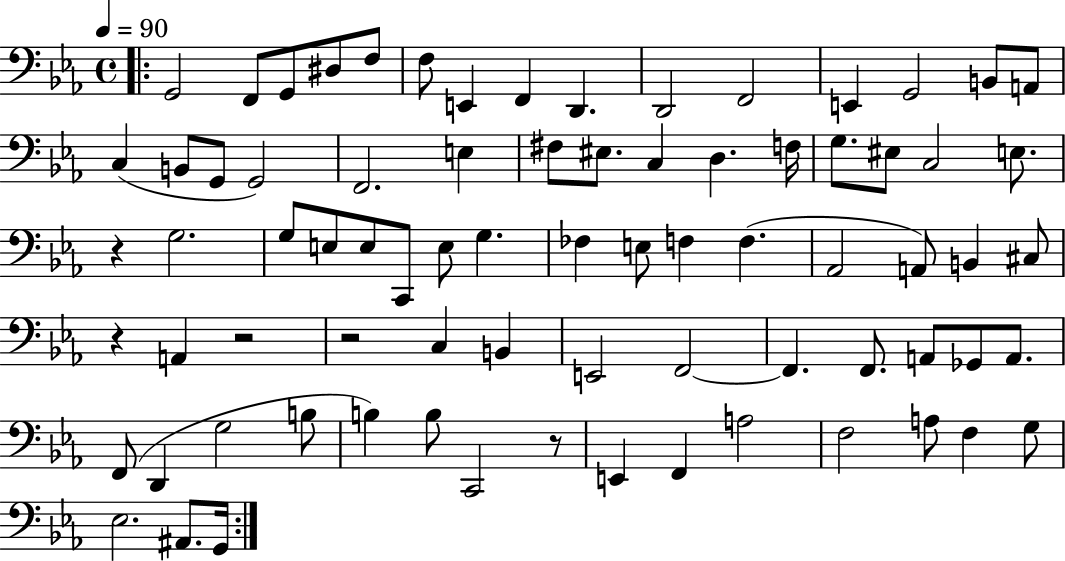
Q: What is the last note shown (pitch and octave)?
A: G2